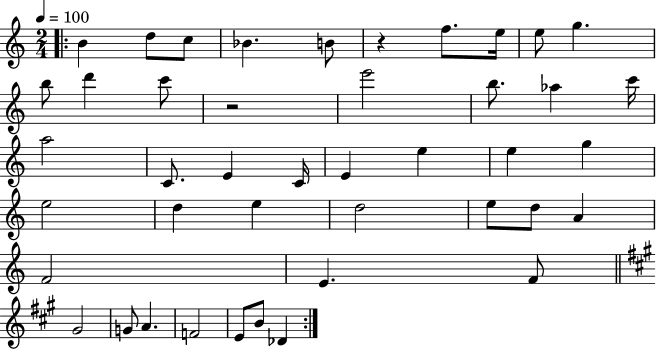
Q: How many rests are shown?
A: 2